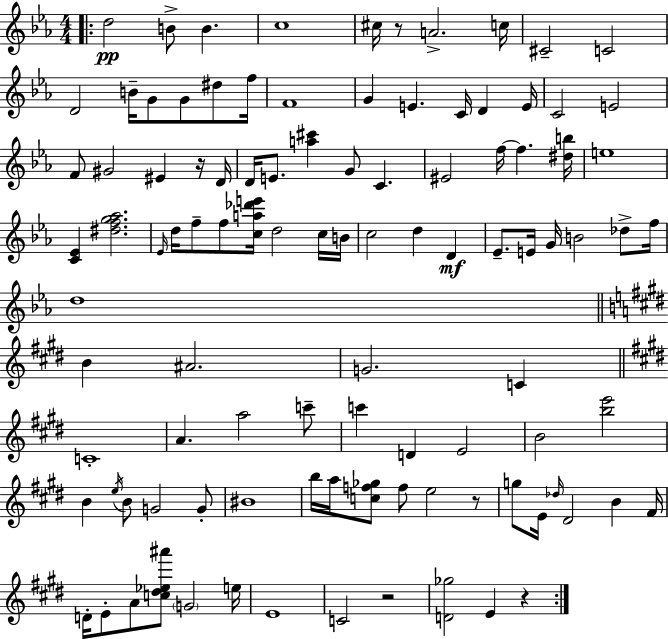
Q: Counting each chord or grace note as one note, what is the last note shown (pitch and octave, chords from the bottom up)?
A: E4